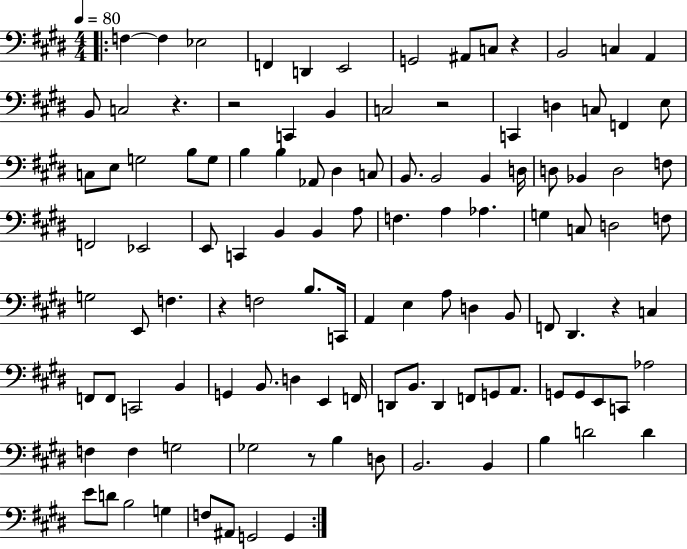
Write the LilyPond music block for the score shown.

{
  \clef bass
  \numericTimeSignature
  \time 4/4
  \key e \major
  \tempo 4 = 80
  \repeat volta 2 { \bar ".|:" f4~ f4 ees2 | f,4 d,4 e,2 | g,2 ais,8 c8 r4 | b,2 c4 a,4 | \break b,8 c2 r4. | r2 c,4 b,4 | c2 r2 | c,4 d4 c8 f,4 e8 | \break c8 e8 g2 b8 g8 | b4 b4 aes,8 dis4 c8 | b,8. b,2 b,4 d16 | d8 bes,4 d2 f8 | \break f,2 ees,2 | e,8 c,4 b,4 b,4 a8 | f4. a4 aes4. | g4 c8 d2 f8 | \break g2 e,8 f4. | r4 f2 b8. c,16 | a,4 e4 a8 d4 b,8 | f,8 dis,4. r4 c4 | \break f,8 f,8 c,2 b,4 | g,4 b,8. d4 e,4 f,16 | d,8 b,8. d,4 f,8 g,8 a,8. | g,8 g,8 e,8 c,8 aes2 | \break f4 f4 g2 | ges2 r8 b4 d8 | b,2. b,4 | b4 d'2 d'4 | \break e'8 d'8 b2 g4 | f8 ais,8 g,2 g,4 | }
}